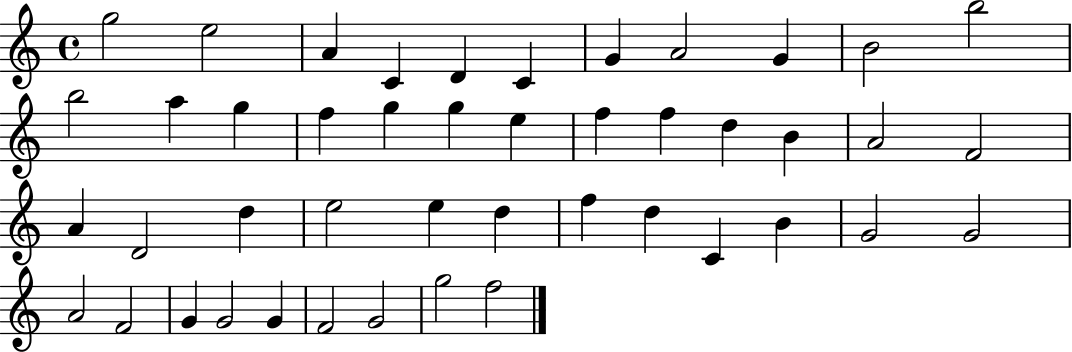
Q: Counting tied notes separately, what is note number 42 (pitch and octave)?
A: F4